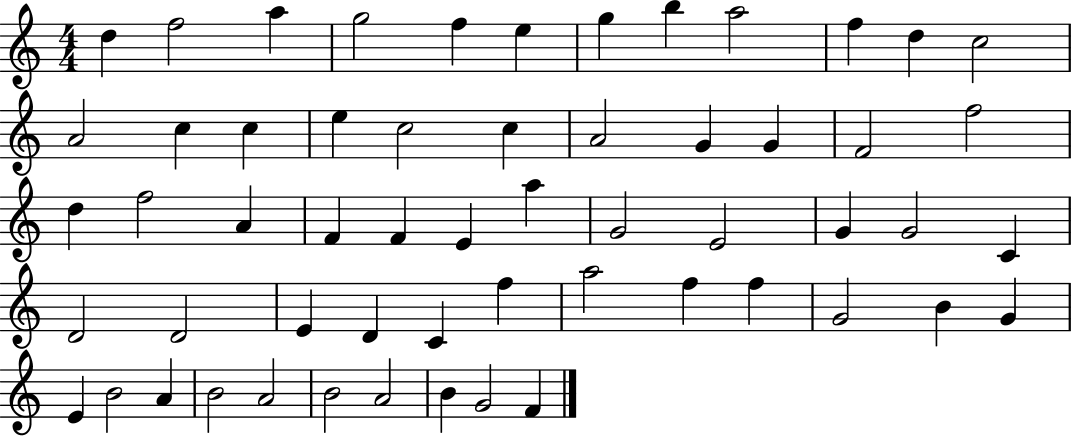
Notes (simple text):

D5/q F5/h A5/q G5/h F5/q E5/q G5/q B5/q A5/h F5/q D5/q C5/h A4/h C5/q C5/q E5/q C5/h C5/q A4/h G4/q G4/q F4/h F5/h D5/q F5/h A4/q F4/q F4/q E4/q A5/q G4/h E4/h G4/q G4/h C4/q D4/h D4/h E4/q D4/q C4/q F5/q A5/h F5/q F5/q G4/h B4/q G4/q E4/q B4/h A4/q B4/h A4/h B4/h A4/h B4/q G4/h F4/q